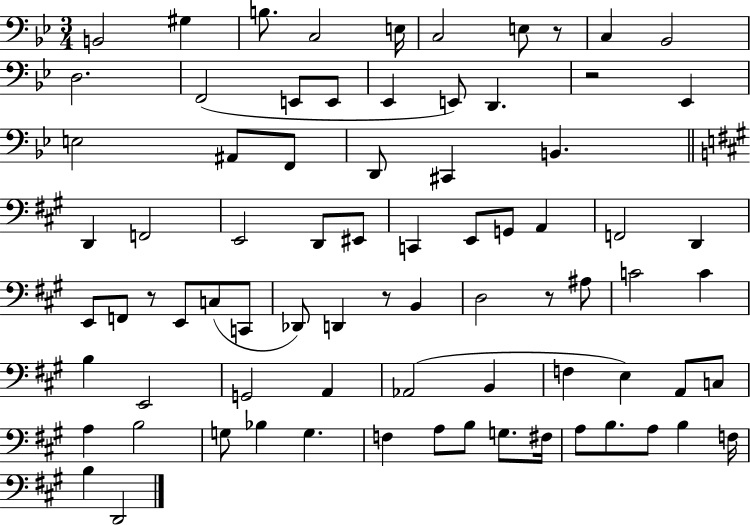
{
  \clef bass
  \numericTimeSignature
  \time 3/4
  \key bes \major
  b,2 gis4 | b8. c2 e16 | c2 e8 r8 | c4 bes,2 | \break d2. | f,2( e,8 e,8 | ees,4 e,8) d,4. | r2 ees,4 | \break e2 ais,8 f,8 | d,8 cis,4 b,4. | \bar "||" \break \key a \major d,4 f,2 | e,2 d,8 eis,8 | c,4 e,8 g,8 a,4 | f,2 d,4 | \break e,8 f,8 r8 e,8 c8( c,8 | des,8) d,4 r8 b,4 | d2 r8 ais8 | c'2 c'4 | \break b4 e,2 | g,2 a,4 | aes,2( b,4 | f4 e4) a,8 c8 | \break a4 b2 | g8 bes4 g4. | f4 a8 b8 g8. fis16 | a8 b8. a8 b4 f16 | \break b4 d,2 | \bar "|."
}